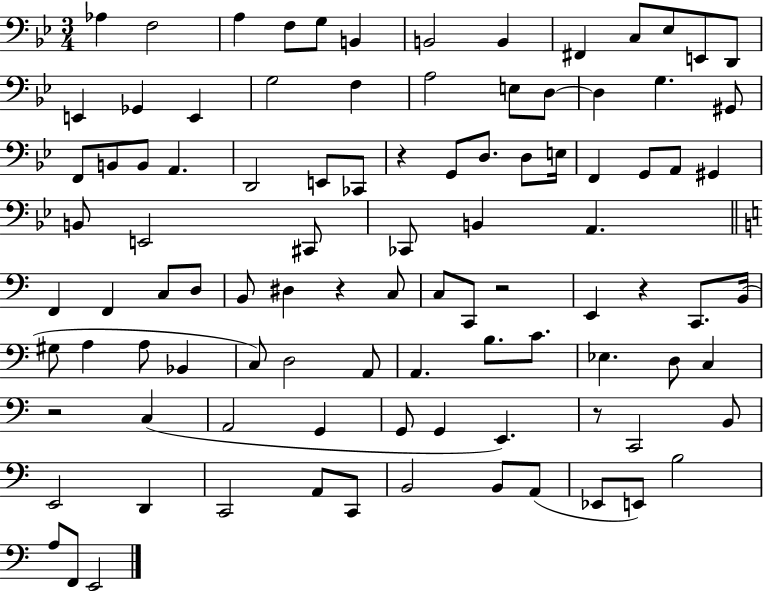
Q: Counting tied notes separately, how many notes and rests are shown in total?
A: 98